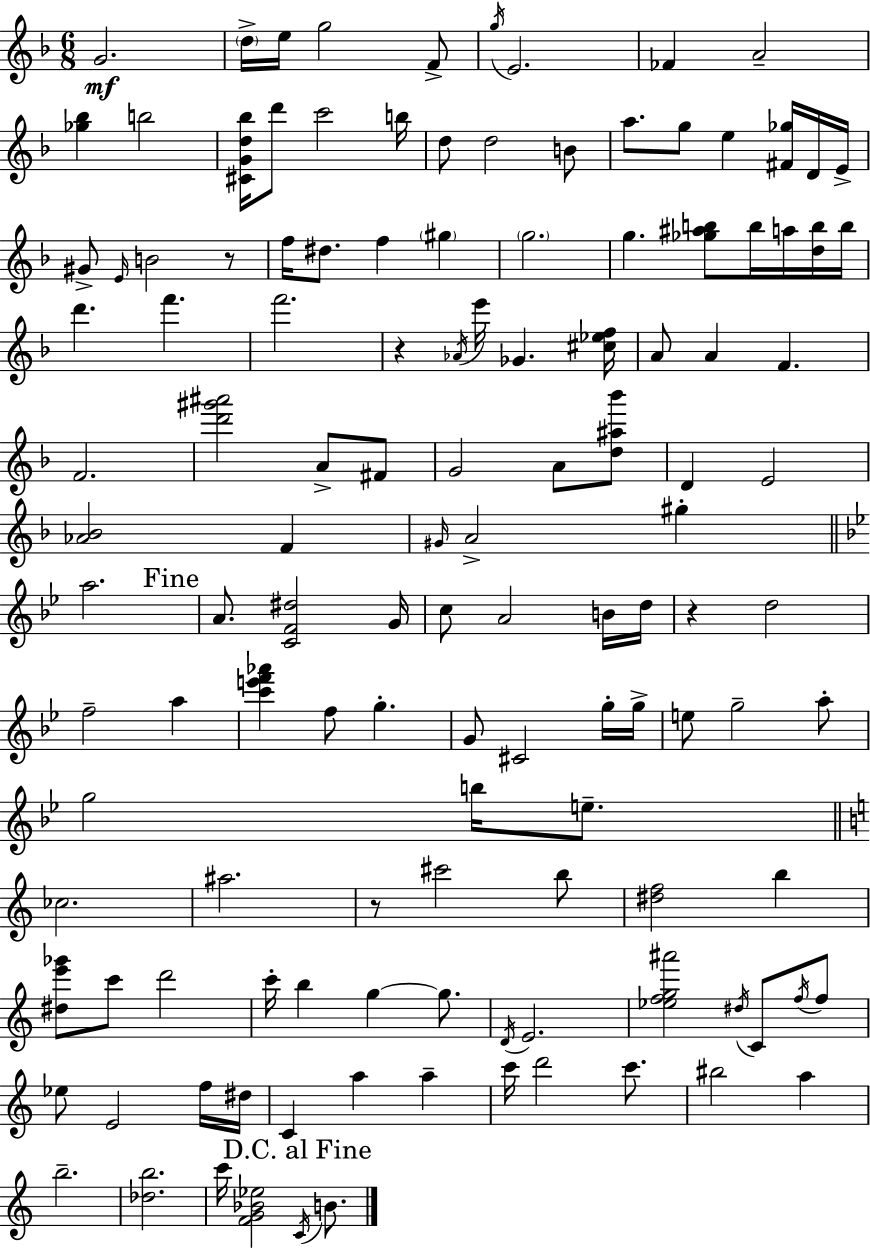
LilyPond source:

{
  \clef treble
  \numericTimeSignature
  \time 6/8
  \key d \minor
  g'2.\mf | \parenthesize d''16-> e''16 g''2 f'8-> | \acciaccatura { g''16 } e'2. | fes'4 a'2-- | \break <ges'' bes''>4 b''2 | <cis' g' d'' bes''>16 d'''8 c'''2 b''16 | d''8 d''2 b'8 | a''8. g''8 e''4 <fis' ges''>16 d'16 e'16-> | \break gis'8-> \grace { e'16 } b'2 r8 | f''16 dis''8. f''4 \parenthesize gis''4 | \parenthesize g''2. | g''4. <ges'' ais'' b''>8 b''16 a''16 <d'' b''>16 b''16 | \break d'''4. f'''4. | f'''2. | r4 \acciaccatura { aes'16 } e'''16 ges'4. <cis'' ees'' f''>16 | a'8 a'4 f'4. | \break f'2. | <d''' gis''' ais'''>2 a'8-> fis'8 | g'2 a'8 <d'' ais'' bes'''>8 | d'4 e'2 | \break <aes' bes'>2 f'4 | \grace { gis'16 } a'2-> gis''4-. | \bar "||" \break \key g \minor a''2. | \once \override Score.RehearsalMark.break-visibility = #begin-of-line-invisible \once \override Score.RehearsalMark.self-alignment-X = #RIGHT \mark "Fine" a'8. <c' f' dis''>2 g'16 | c''8 a'2 b'16 d''16 | r4 d''2 | \break f''2-- a''4 | <c''' e''' f''' aes'''>4 f''8 g''4.-. | g'8 cis'2 g''16-. g''16-> | e''8 g''2-- a''8-. | \break g''2 b''16 e''8.-- | \bar "||" \break \key a \minor ces''2. | ais''2. | r8 cis'''2 b''8 | <dis'' f''>2 b''4 | \break <dis'' e''' ges'''>8 c'''8 d'''2 | c'''16-. b''4 g''4~ g''8. | \acciaccatura { d'16 } e'2. | <ees'' f'' g'' ais'''>2 \acciaccatura { dis''16 } c'8 \acciaccatura { f''16 } f''8 | \break ees''8 e'2 f''16 dis''16 | c'4 a''4 a''4-- | c'''16 d'''2 c'''8. | bis''2 a''4 | \break b''2.-- | <des'' b''>2. | c'''16 <f' g' bes' ees''>2 \acciaccatura { c'16 } b'8. | \once \override Score.RehearsalMark.break-visibility = #begin-of-line-invisible \once \override Score.RehearsalMark.self-alignment-X = #RIGHT \mark "D.C. al Fine" \bar "|."
}